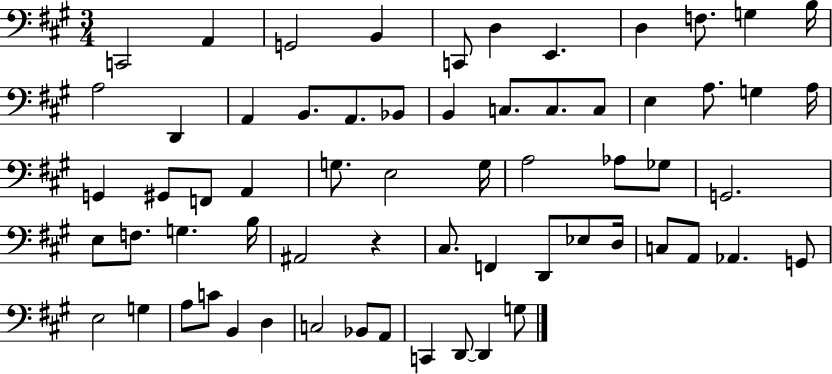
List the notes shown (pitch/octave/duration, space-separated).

C2/h A2/q G2/h B2/q C2/e D3/q E2/q. D3/q F3/e. G3/q B3/s A3/h D2/q A2/q B2/e. A2/e. Bb2/e B2/q C3/e. C3/e. C3/e E3/q A3/e. G3/q A3/s G2/q G#2/e F2/e A2/q G3/e. E3/h G3/s A3/h Ab3/e Gb3/e G2/h. E3/e F3/e. G3/q. B3/s A#2/h R/q C#3/e. F2/q D2/e Eb3/e D3/s C3/e A2/e Ab2/q. G2/e E3/h G3/q A3/e C4/e B2/q D3/q C3/h Bb2/e A2/e C2/q D2/e D2/q G3/e